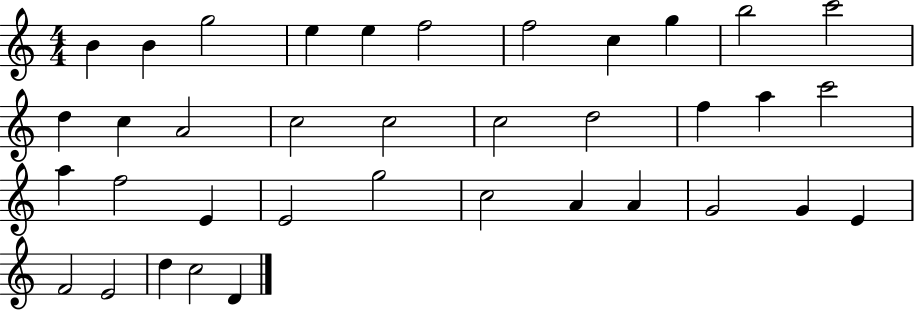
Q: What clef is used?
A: treble